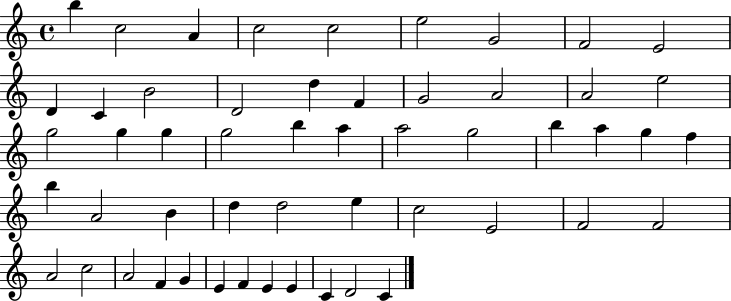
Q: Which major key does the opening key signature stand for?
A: C major